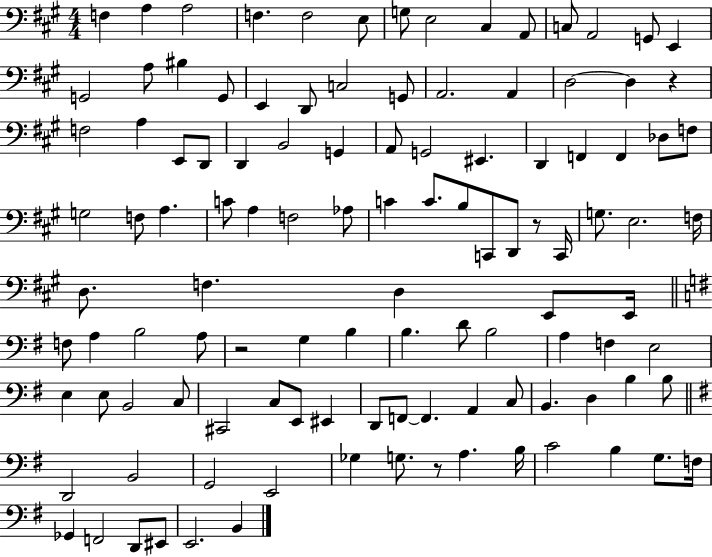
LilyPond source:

{
  \clef bass
  \numericTimeSignature
  \time 4/4
  \key a \major
  f4 a4 a2 | f4. f2 e8 | g8 e2 cis4 a,8 | c8 a,2 g,8 e,4 | \break g,2 a8 bis4 g,8 | e,4 d,8 c2 g,8 | a,2. a,4 | d2~ d4 r4 | \break f2 a4 e,8 d,8 | d,4 b,2 g,4 | a,8 g,2 eis,4. | d,4 f,4 f,4 des8 f8 | \break g2 f8 a4. | c'8 a4 f2 aes8 | c'4 c'8. b8 c,8 d,8 r8 c,16 | g8. e2. f16 | \break d8. f4. d4 e,8 e,16 | \bar "||" \break \key g \major f8 a4 b2 a8 | r2 g4 b4 | b4. d'8 b2 | a4 f4 e2 | \break e4 e8 b,2 c8 | cis,2 c8 e,8 eis,4 | d,8 f,8~ f,4. a,4 c8 | b,4. d4 b4 b8 | \break \bar "||" \break \key e \minor d,2 b,2 | g,2 e,2 | ges4 g8. r8 a4. b16 | c'2 b4 g8. f16 | \break ges,4 f,2 d,8 eis,8 | e,2. b,4 | \bar "|."
}